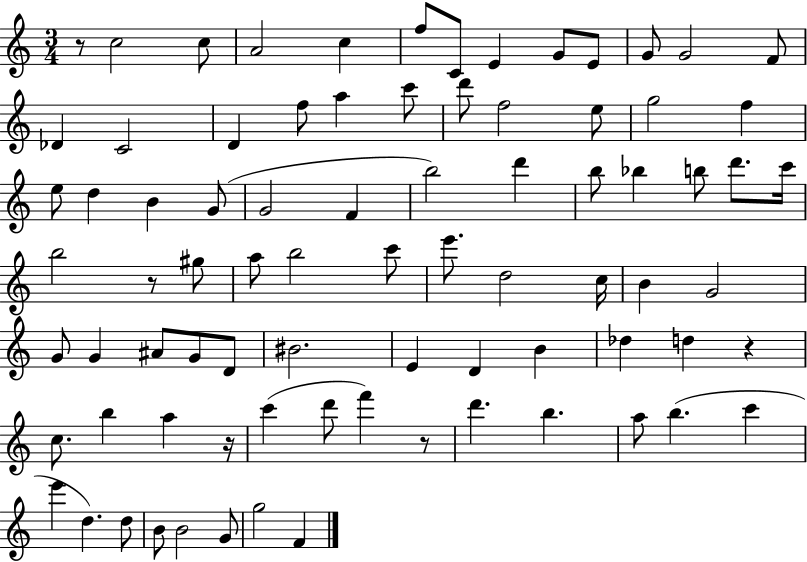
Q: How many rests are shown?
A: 5